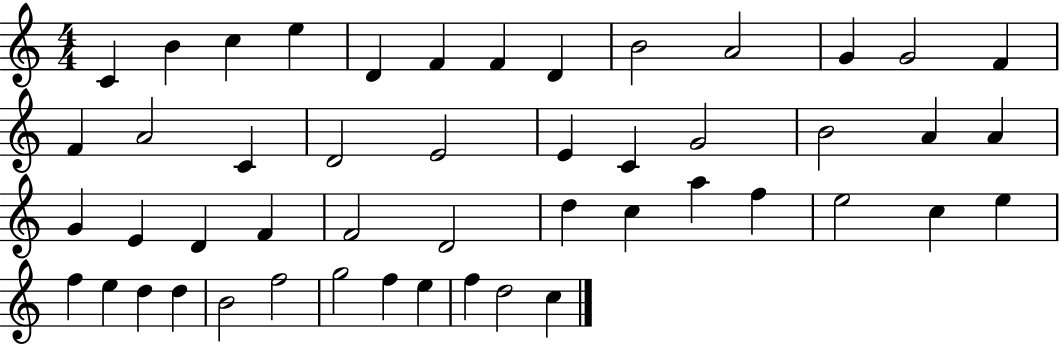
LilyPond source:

{
  \clef treble
  \numericTimeSignature
  \time 4/4
  \key c \major
  c'4 b'4 c''4 e''4 | d'4 f'4 f'4 d'4 | b'2 a'2 | g'4 g'2 f'4 | \break f'4 a'2 c'4 | d'2 e'2 | e'4 c'4 g'2 | b'2 a'4 a'4 | \break g'4 e'4 d'4 f'4 | f'2 d'2 | d''4 c''4 a''4 f''4 | e''2 c''4 e''4 | \break f''4 e''4 d''4 d''4 | b'2 f''2 | g''2 f''4 e''4 | f''4 d''2 c''4 | \break \bar "|."
}